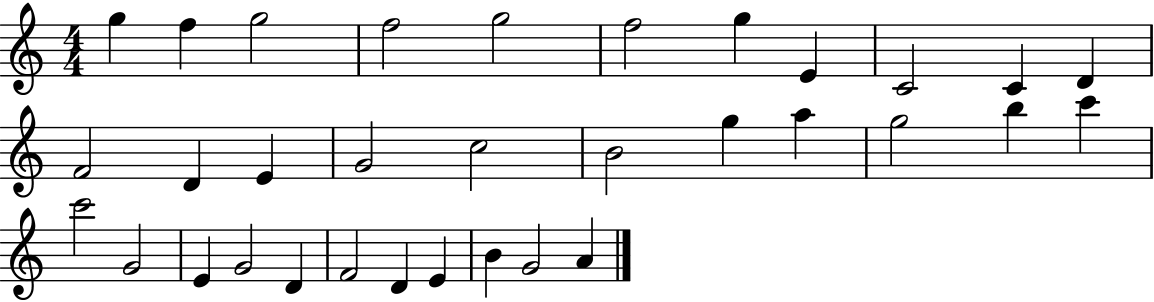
{
  \clef treble
  \numericTimeSignature
  \time 4/4
  \key c \major
  g''4 f''4 g''2 | f''2 g''2 | f''2 g''4 e'4 | c'2 c'4 d'4 | \break f'2 d'4 e'4 | g'2 c''2 | b'2 g''4 a''4 | g''2 b''4 c'''4 | \break c'''2 g'2 | e'4 g'2 d'4 | f'2 d'4 e'4 | b'4 g'2 a'4 | \break \bar "|."
}